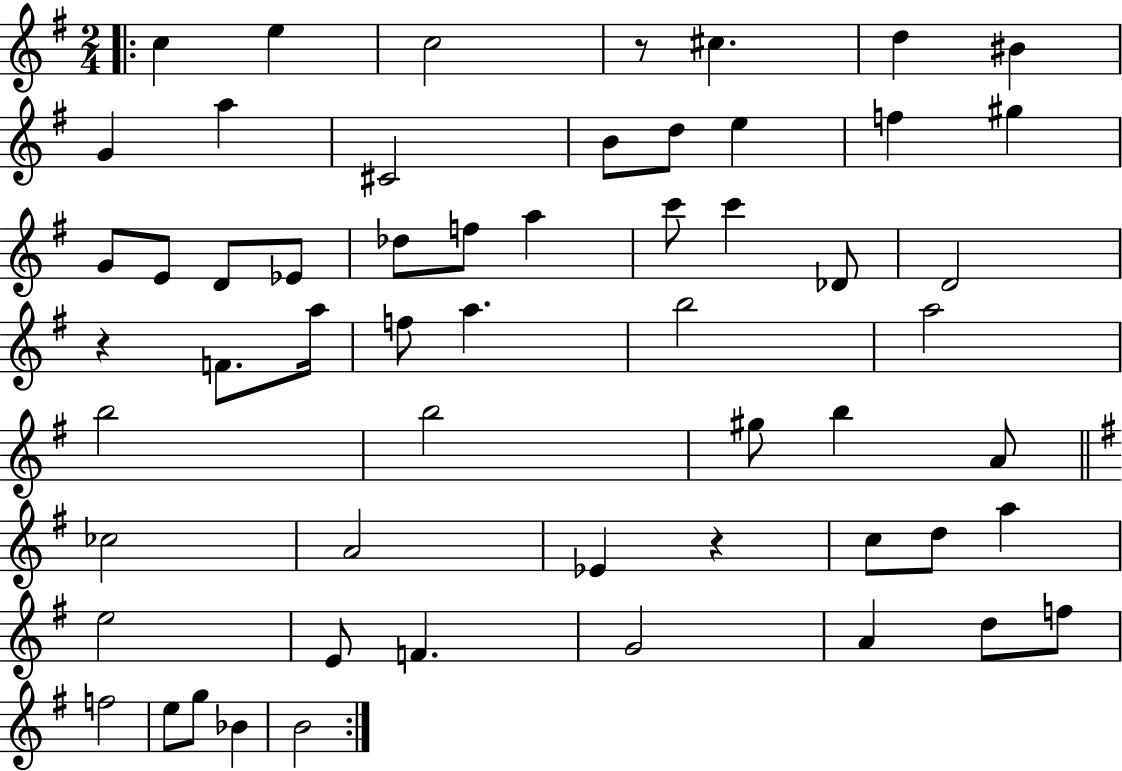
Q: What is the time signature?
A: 2/4